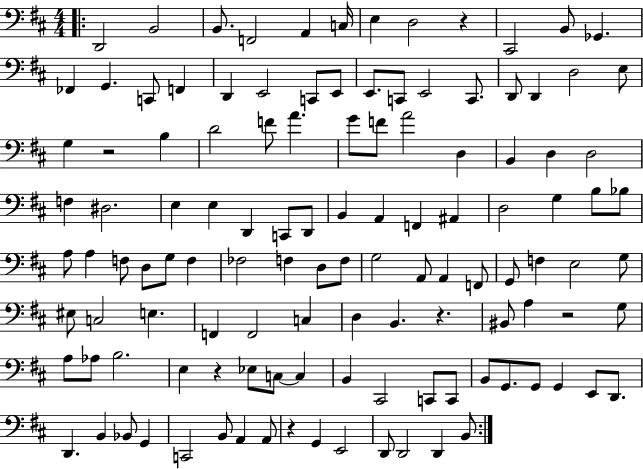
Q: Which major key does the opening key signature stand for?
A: D major